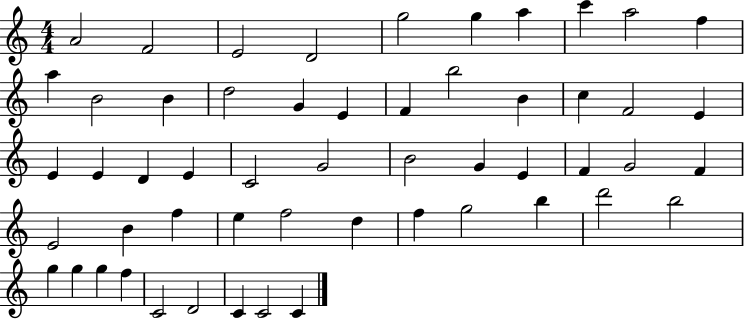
{
  \clef treble
  \numericTimeSignature
  \time 4/4
  \key c \major
  a'2 f'2 | e'2 d'2 | g''2 g''4 a''4 | c'''4 a''2 f''4 | \break a''4 b'2 b'4 | d''2 g'4 e'4 | f'4 b''2 b'4 | c''4 f'2 e'4 | \break e'4 e'4 d'4 e'4 | c'2 g'2 | b'2 g'4 e'4 | f'4 g'2 f'4 | \break e'2 b'4 f''4 | e''4 f''2 d''4 | f''4 g''2 b''4 | d'''2 b''2 | \break g''4 g''4 g''4 f''4 | c'2 d'2 | c'4 c'2 c'4 | \bar "|."
}